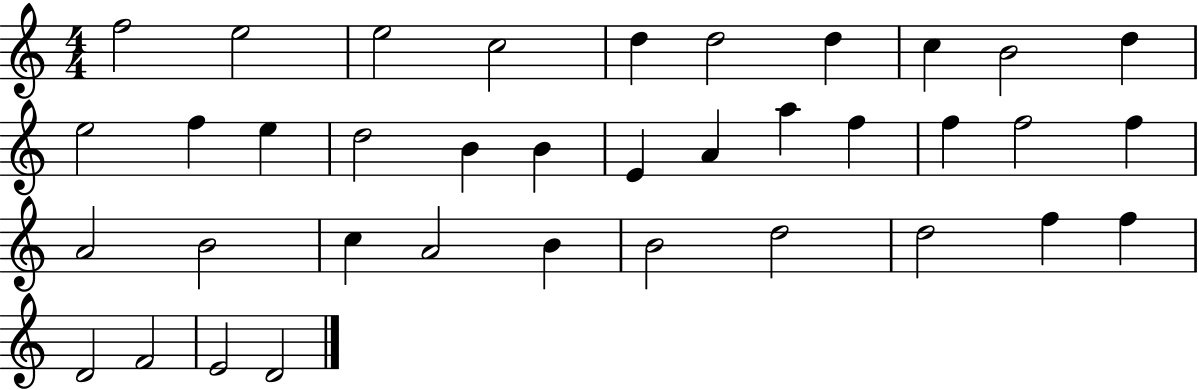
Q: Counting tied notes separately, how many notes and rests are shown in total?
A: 37